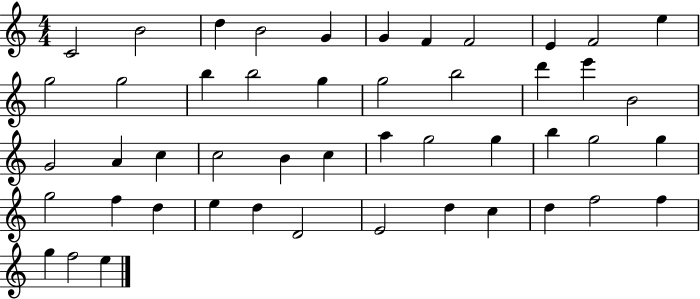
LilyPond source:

{
  \clef treble
  \numericTimeSignature
  \time 4/4
  \key c \major
  c'2 b'2 | d''4 b'2 g'4 | g'4 f'4 f'2 | e'4 f'2 e''4 | \break g''2 g''2 | b''4 b''2 g''4 | g''2 b''2 | d'''4 e'''4 b'2 | \break g'2 a'4 c''4 | c''2 b'4 c''4 | a''4 g''2 g''4 | b''4 g''2 g''4 | \break g''2 f''4 d''4 | e''4 d''4 d'2 | e'2 d''4 c''4 | d''4 f''2 f''4 | \break g''4 f''2 e''4 | \bar "|."
}